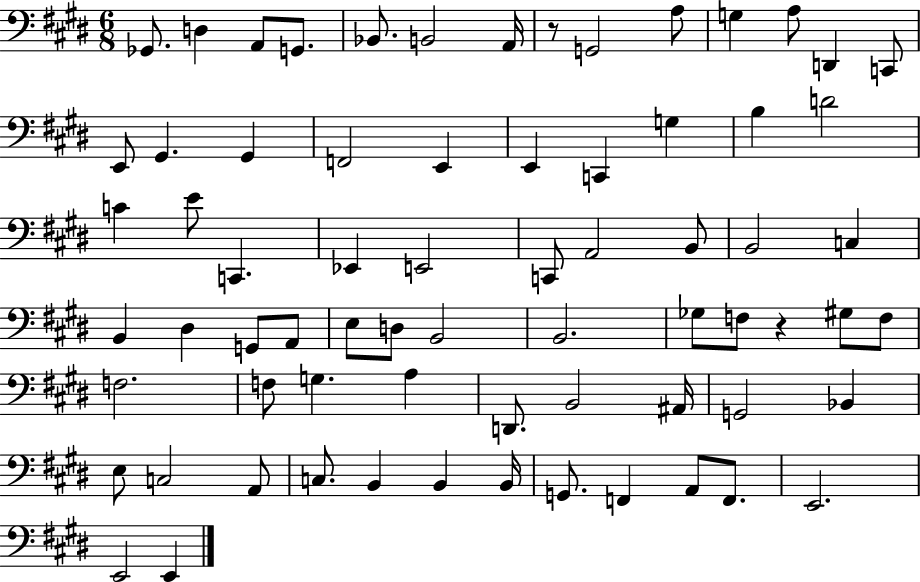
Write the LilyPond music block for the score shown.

{
  \clef bass
  \numericTimeSignature
  \time 6/8
  \key e \major
  ges,8. d4 a,8 g,8. | bes,8. b,2 a,16 | r8 g,2 a8 | g4 a8 d,4 c,8 | \break e,8 gis,4. gis,4 | f,2 e,4 | e,4 c,4 g4 | b4 d'2 | \break c'4 e'8 c,4. | ees,4 e,2 | c,8 a,2 b,8 | b,2 c4 | \break b,4 dis4 g,8 a,8 | e8 d8 b,2 | b,2. | ges8 f8 r4 gis8 f8 | \break f2. | f8 g4. a4 | d,8. b,2 ais,16 | g,2 bes,4 | \break e8 c2 a,8 | c8. b,4 b,4 b,16 | g,8. f,4 a,8 f,8. | e,2. | \break e,2 e,4 | \bar "|."
}